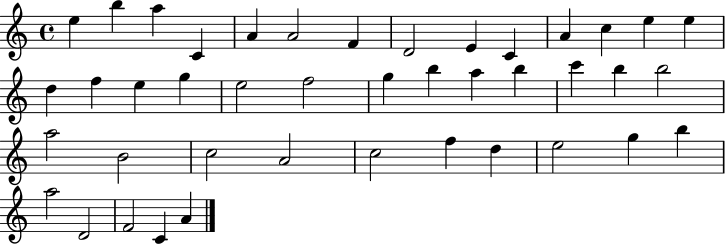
{
  \clef treble
  \time 4/4
  \defaultTimeSignature
  \key c \major
  e''4 b''4 a''4 c'4 | a'4 a'2 f'4 | d'2 e'4 c'4 | a'4 c''4 e''4 e''4 | \break d''4 f''4 e''4 g''4 | e''2 f''2 | g''4 b''4 a''4 b''4 | c'''4 b''4 b''2 | \break a''2 b'2 | c''2 a'2 | c''2 f''4 d''4 | e''2 g''4 b''4 | \break a''2 d'2 | f'2 c'4 a'4 | \bar "|."
}